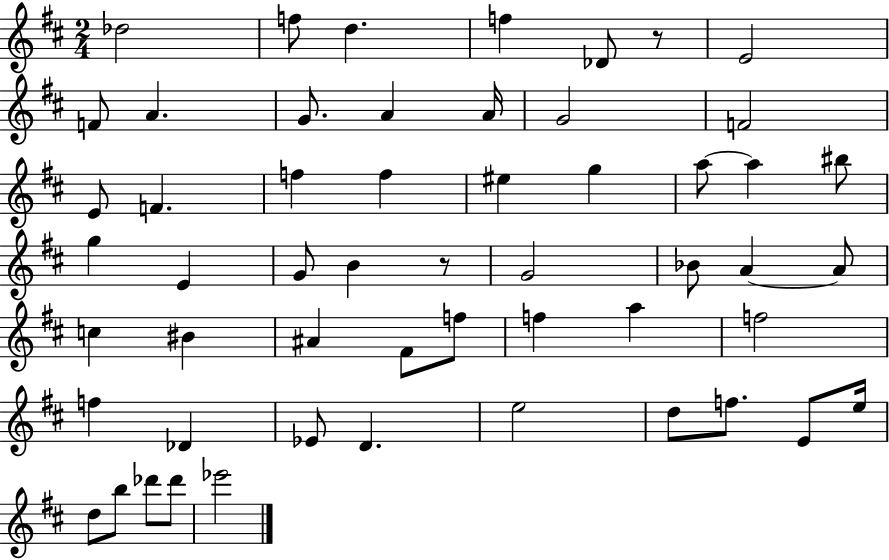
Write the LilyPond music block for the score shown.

{
  \clef treble
  \numericTimeSignature
  \time 2/4
  \key d \major
  des''2 | f''8 d''4. | f''4 des'8 r8 | e'2 | \break f'8 a'4. | g'8. a'4 a'16 | g'2 | f'2 | \break e'8 f'4. | f''4 f''4 | eis''4 g''4 | a''8~ a''4 bis''8 | \break g''4 e'4 | g'8 b'4 r8 | g'2 | bes'8 a'4~ a'8 | \break c''4 bis'4 | ais'4 fis'8 f''8 | f''4 a''4 | f''2 | \break f''4 des'4 | ees'8 d'4. | e''2 | d''8 f''8. e'8 e''16 | \break d''8 b''8 des'''8 des'''8 | ees'''2 | \bar "|."
}